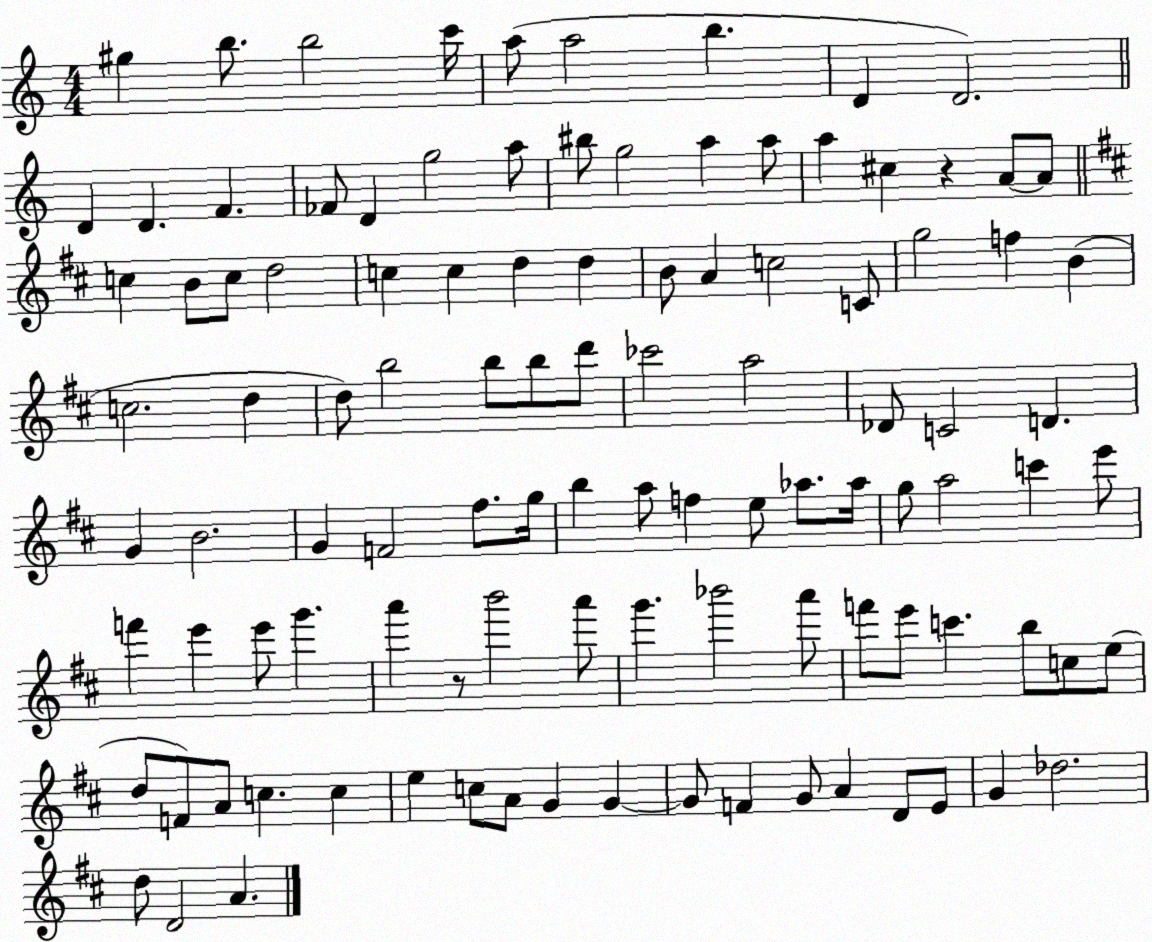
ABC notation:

X:1
T:
M:4/4
L:1/8
K:C
^g2 b3/2 b4 c'/2 | (a a4 b3 | D2 D6) ||
K:C
D2 D3 F3 | _F D2 g4 a | ^b g4 a2 a | a2 ^c2 z2 A- A ||
K:Bm
=c2 B =c d4 | =c2 =c2 d2 d2 | B A2 =c4 =C | g4 =f2 (B2 |
=c6 d2 | d) b4 b b d' | _c'4 a4 | _D =C4 =D3 |
G2 B6 | G2 =F4 ^f3/2 g/2 | b2 a =f2 e _a3/2 _a/2 | g a4 =c'2 e' |
=f'2 e'2 e' g'3 | a'2 z b'4 a' | g'3 _b'4 a' | =f' e' =c'3 b =c (e |
d =F) A =c3 =c2 | e2 =c A G2 G2- | G =F2 G A2 D E | G2 _d6 |
d D4 A3 |]